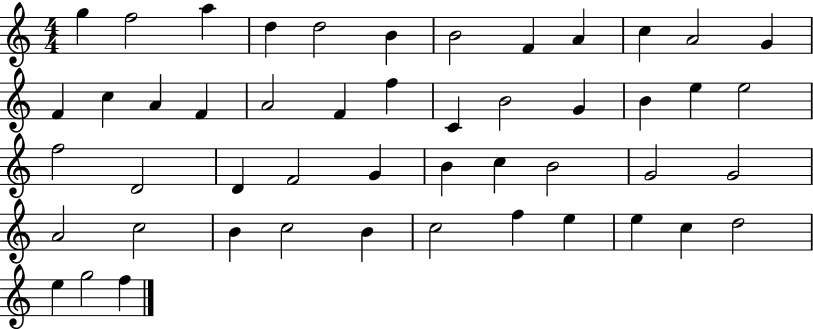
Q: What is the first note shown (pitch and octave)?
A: G5